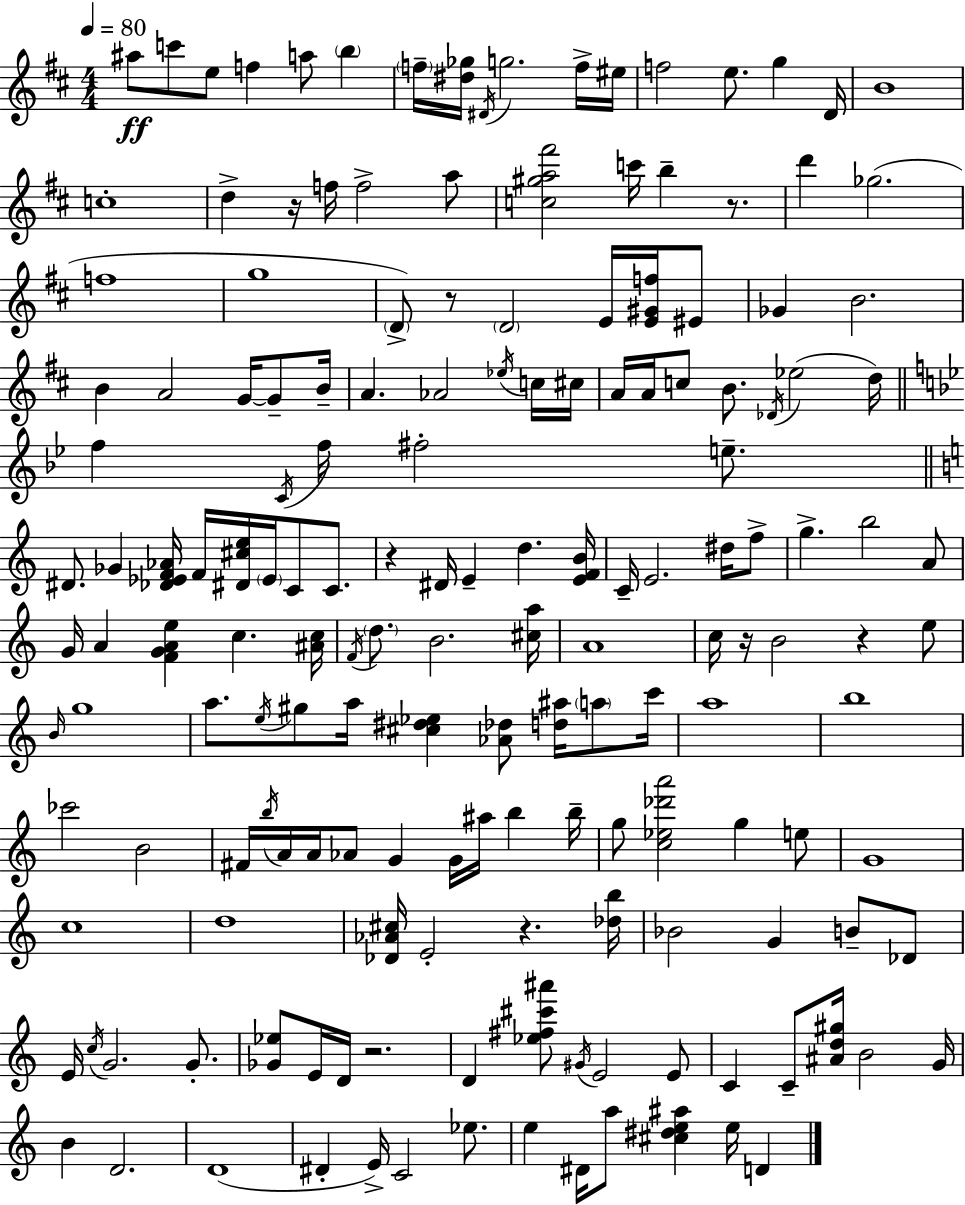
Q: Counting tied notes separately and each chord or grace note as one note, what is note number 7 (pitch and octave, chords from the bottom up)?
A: F5